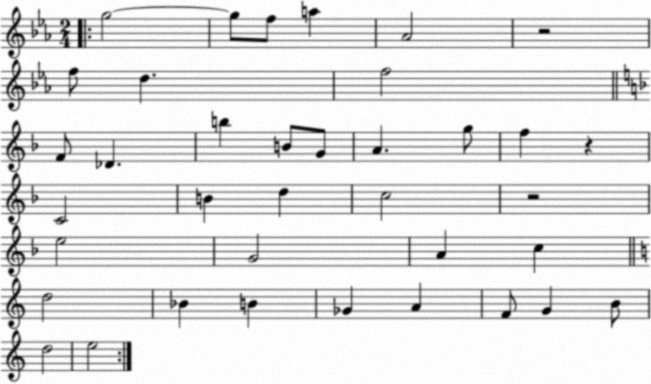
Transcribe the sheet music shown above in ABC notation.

X:1
T:
M:2/4
L:1/8
K:Eb
|: g4- | g f =a2 | A4 | z4 |
f d3 | f4 ||
K:Dm
F _D3 | =b2 =B G | A3 g | f2 z2 |
C4 | =B2 d2 | c4 | z4 |
e4 | G4 | A2 c2 ||
K:C
d4 | _B2 =B2 | _G2 A2 | F G2 B |
d4 | e4 :|